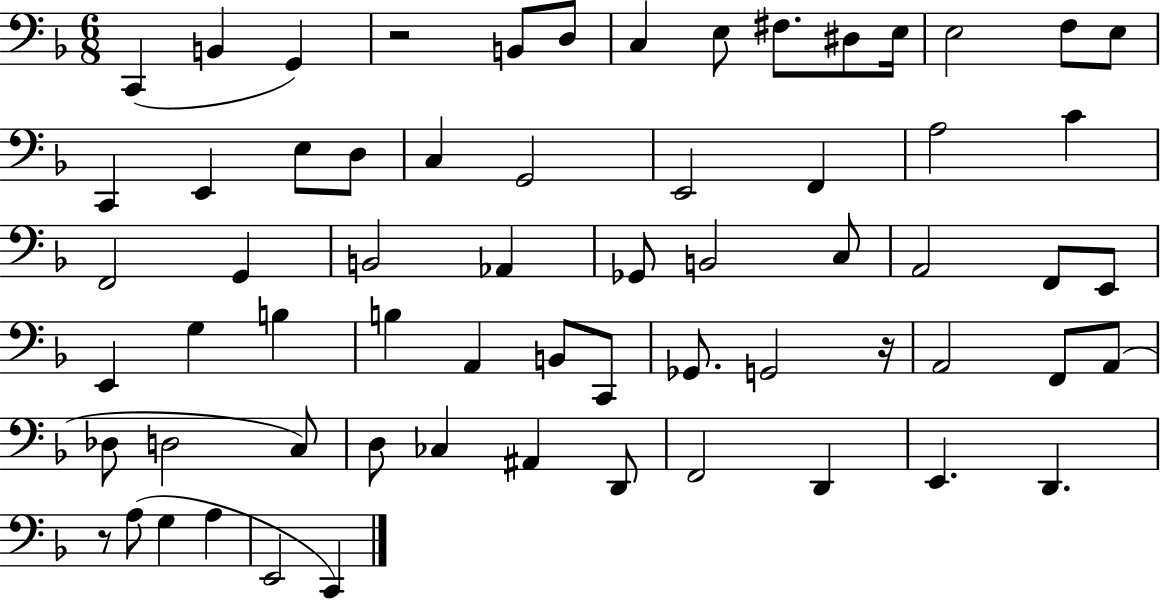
X:1
T:
M:6/8
L:1/8
K:F clef=bass
(C,,2 =B,,2 G,,2) | z4 =B,, D, | C,2 E, ^F,3/2 ^D, E,/2 | E,4 F, E, |
C,,2 E,,2 E, D, | C,2 G,,4 | E,,4 F,,2 | A,4 C2 |
F,,4 G,,2 | =B,,4 _A,,2 | _G,, =B,,4 C, | A,,4 F,, E,, |
E,,2 G,2 =B,2 | =B,2 A,,2 =B,, C,, | _G,,3/2 =G,,4 z/2 | A,,4 F,, (A,, |
_D, =D,4 C,) | D, _C,2 ^A,,2 D,, | F,,4 D,,2 | E,,3 D,,3 |
z (A, G,2 A,2 | E,,4 C,,2) |]